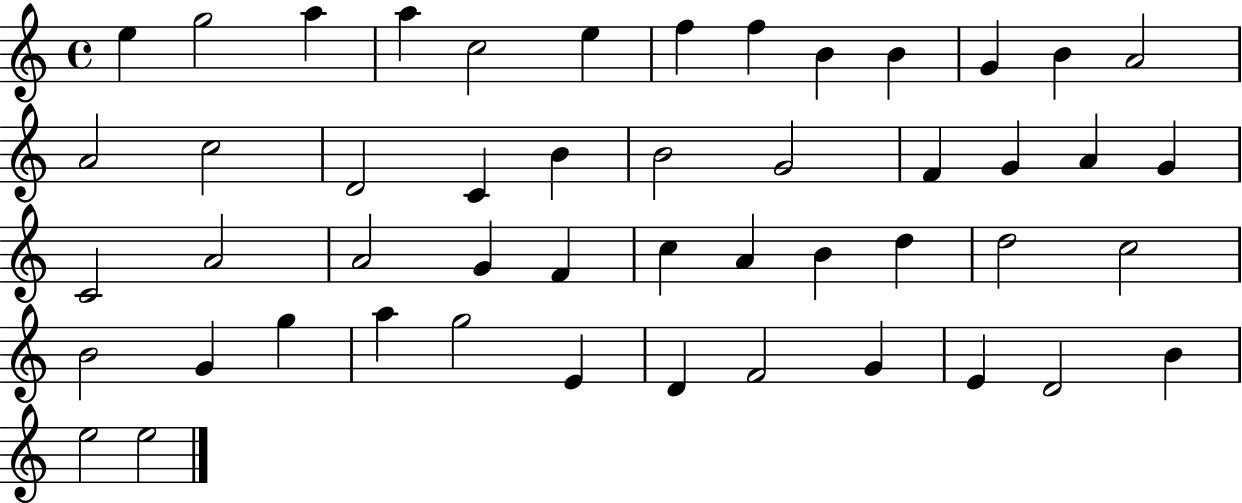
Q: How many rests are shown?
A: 0